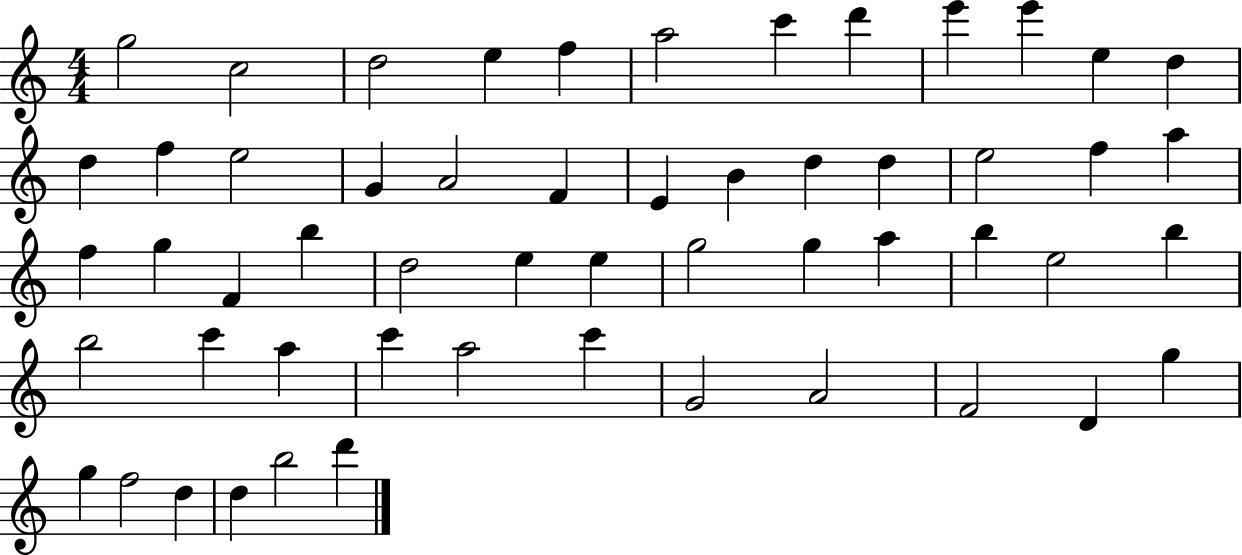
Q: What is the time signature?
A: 4/4